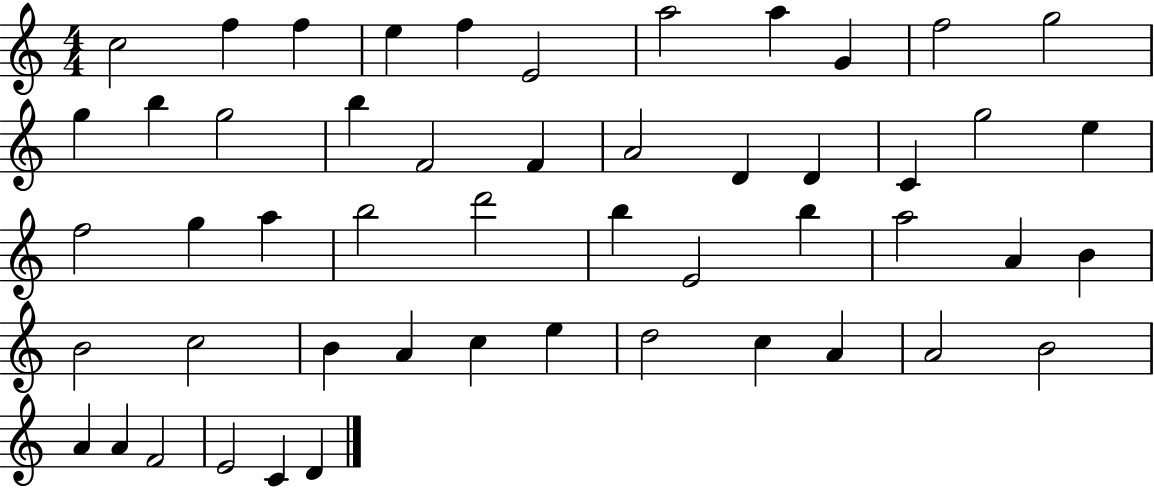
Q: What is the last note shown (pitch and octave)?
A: D4